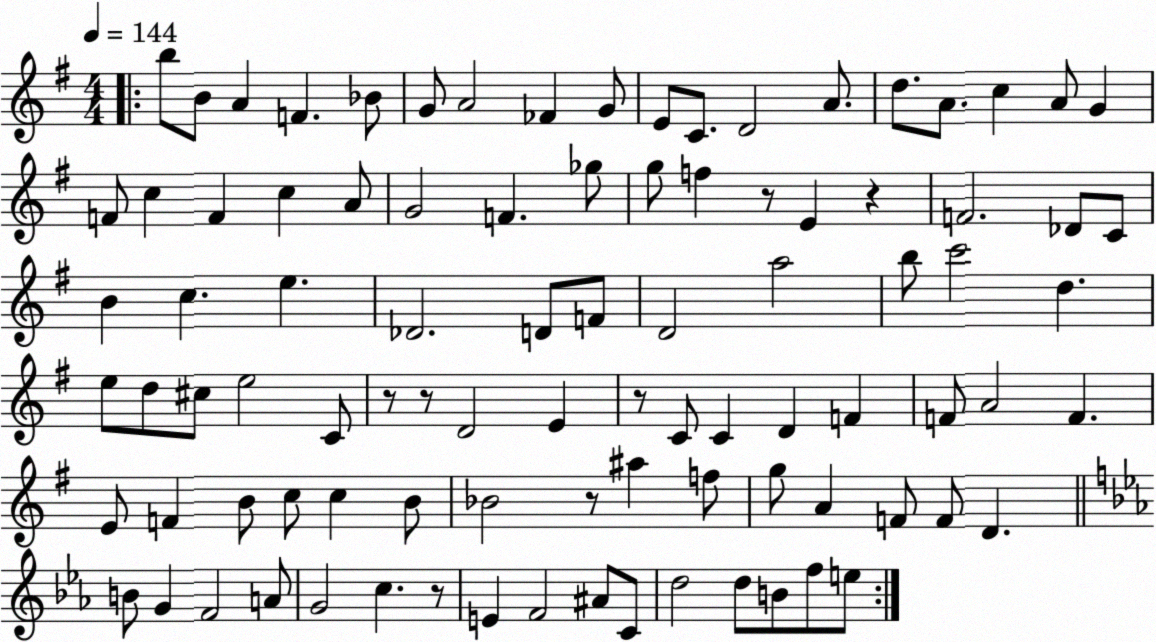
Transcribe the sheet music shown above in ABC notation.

X:1
T:
M:4/4
L:1/8
Q:1/4=144
K:G
|: b B A2 =F3 _B | G A4 _F2 G | E C3/2 D4 A3/2 | d3/2 A3/2 c2 A G2 |
=F c2 =F2 c2 A | G4 =F3 _g | g =f2 z E2 z2 | =F6 _D C |
B2 c3 e3 | _D6 =D =F | D4 a4 | b c'4 d3 |
e d ^c e4 =C | z z D4 E2 | z C C2 D2 =F2 | =F A4 =F3 |
E =F2 B c c2 B | _B4 z ^a2 =f | g A2 =F =F D3 ||
K:Cm
=B G2 F4 =A | G4 c3 z | =E2 F4 ^A C | d4 d =B f =e :|